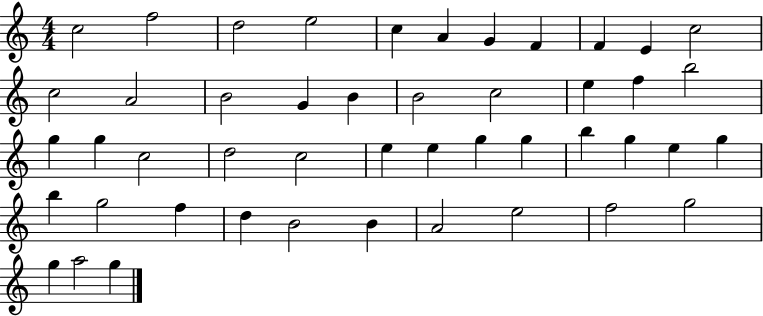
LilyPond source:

{
  \clef treble
  \numericTimeSignature
  \time 4/4
  \key c \major
  c''2 f''2 | d''2 e''2 | c''4 a'4 g'4 f'4 | f'4 e'4 c''2 | \break c''2 a'2 | b'2 g'4 b'4 | b'2 c''2 | e''4 f''4 b''2 | \break g''4 g''4 c''2 | d''2 c''2 | e''4 e''4 g''4 g''4 | b''4 g''4 e''4 g''4 | \break b''4 g''2 f''4 | d''4 b'2 b'4 | a'2 e''2 | f''2 g''2 | \break g''4 a''2 g''4 | \bar "|."
}